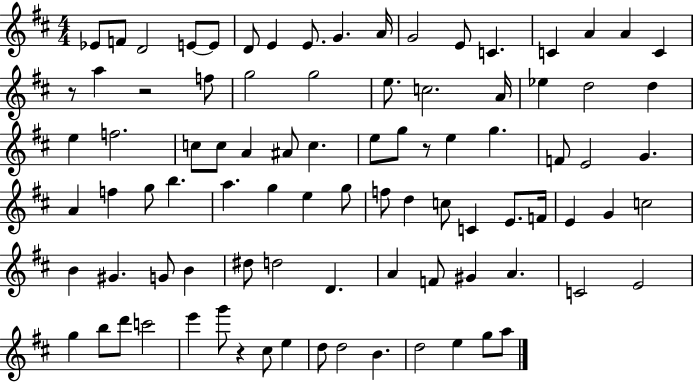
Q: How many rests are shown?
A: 4